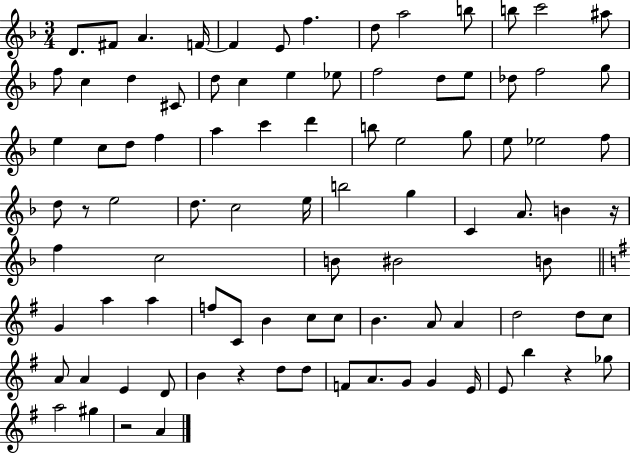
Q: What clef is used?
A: treble